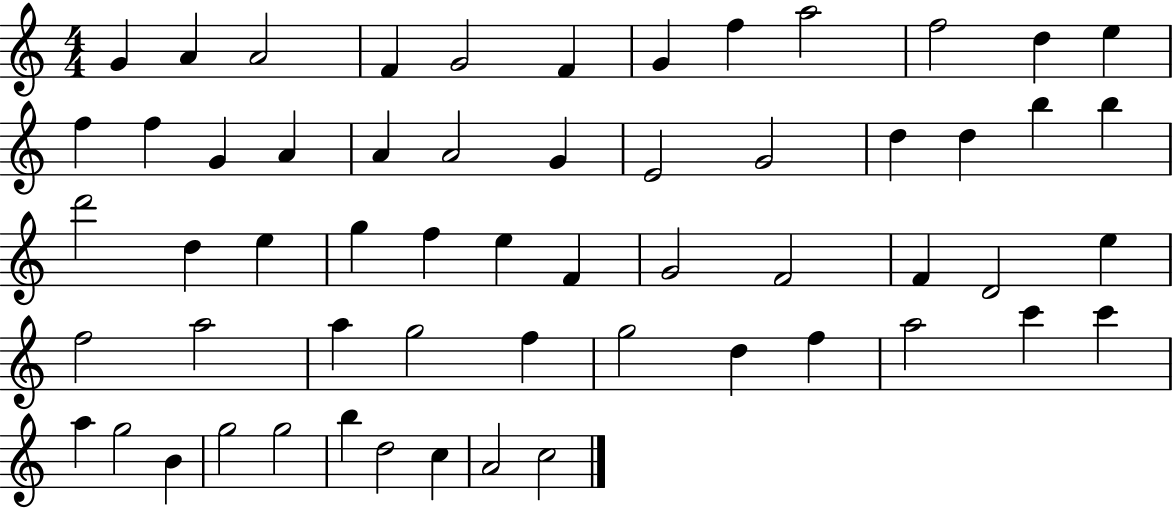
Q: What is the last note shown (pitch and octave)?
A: C5